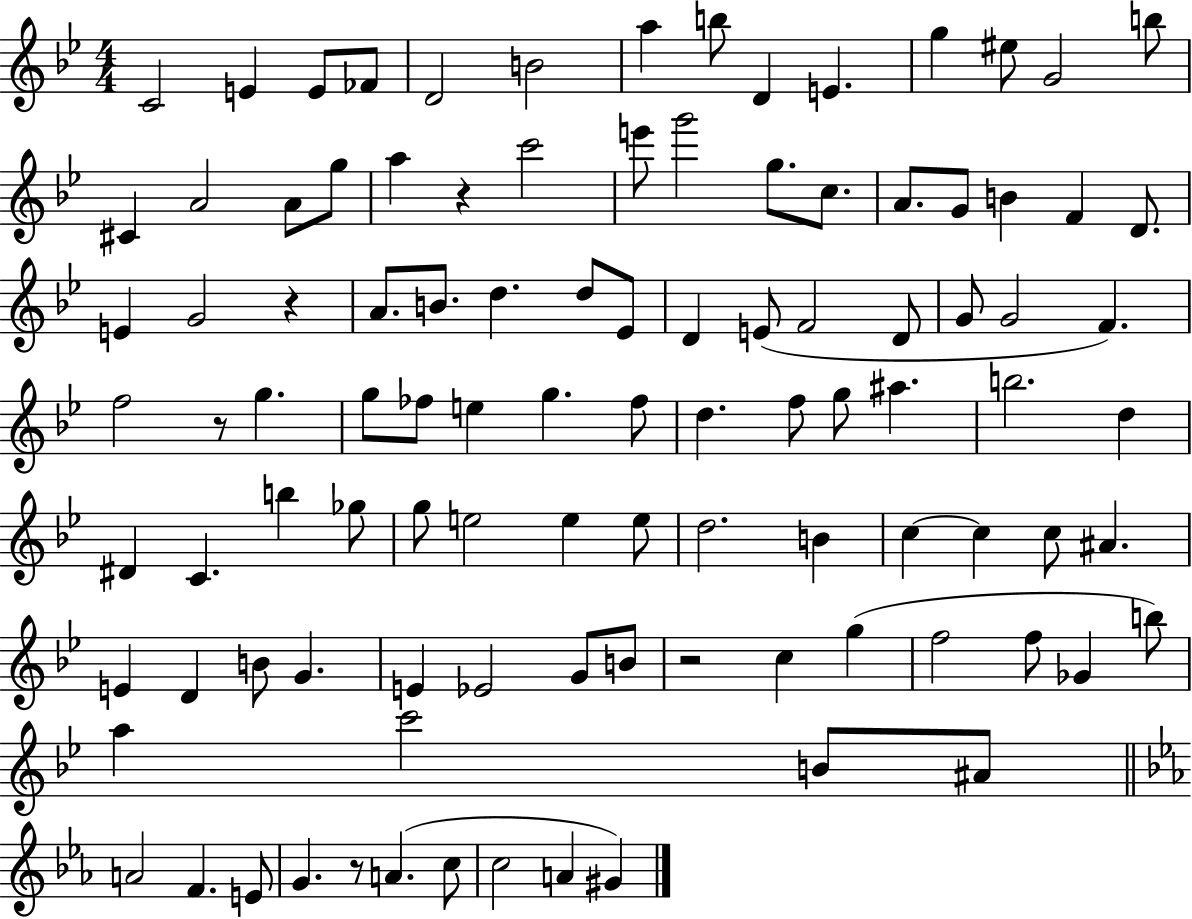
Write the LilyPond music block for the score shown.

{
  \clef treble
  \numericTimeSignature
  \time 4/4
  \key bes \major
  c'2 e'4 e'8 fes'8 | d'2 b'2 | a''4 b''8 d'4 e'4. | g''4 eis''8 g'2 b''8 | \break cis'4 a'2 a'8 g''8 | a''4 r4 c'''2 | e'''8 g'''2 g''8. c''8. | a'8. g'8 b'4 f'4 d'8. | \break e'4 g'2 r4 | a'8. b'8. d''4. d''8 ees'8 | d'4 e'8( f'2 d'8 | g'8 g'2 f'4.) | \break f''2 r8 g''4. | g''8 fes''8 e''4 g''4. fes''8 | d''4. f''8 g''8 ais''4. | b''2. d''4 | \break dis'4 c'4. b''4 ges''8 | g''8 e''2 e''4 e''8 | d''2. b'4 | c''4~ c''4 c''8 ais'4. | \break e'4 d'4 b'8 g'4. | e'4 ees'2 g'8 b'8 | r2 c''4 g''4( | f''2 f''8 ges'4 b''8) | \break a''4 c'''2 b'8 ais'8 | \bar "||" \break \key ees \major a'2 f'4. e'8 | g'4. r8 a'4.( c''8 | c''2 a'4 gis'4) | \bar "|."
}